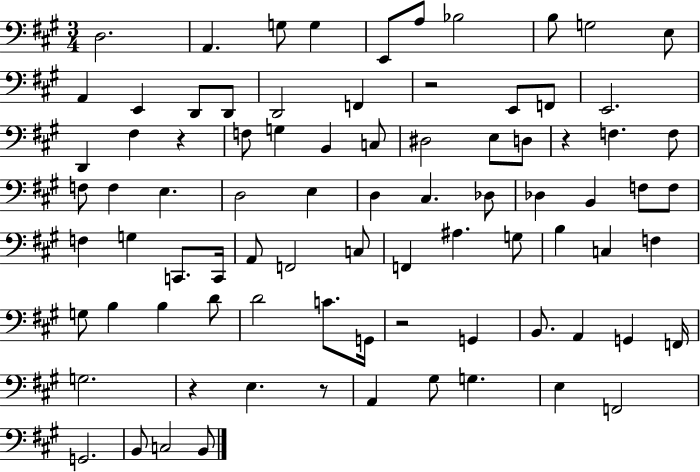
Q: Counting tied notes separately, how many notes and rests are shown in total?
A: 84